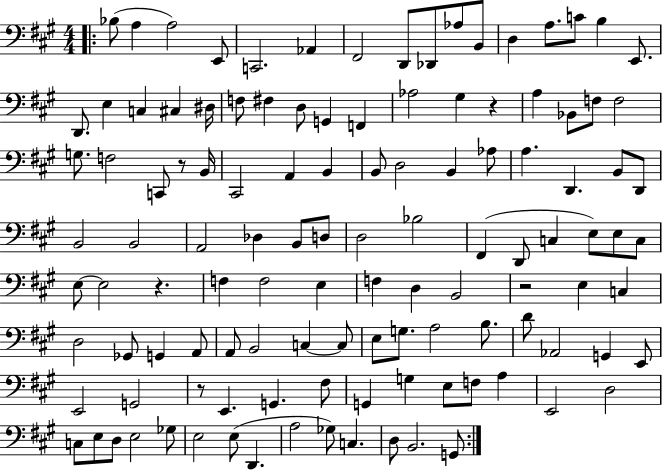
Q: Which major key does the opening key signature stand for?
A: A major